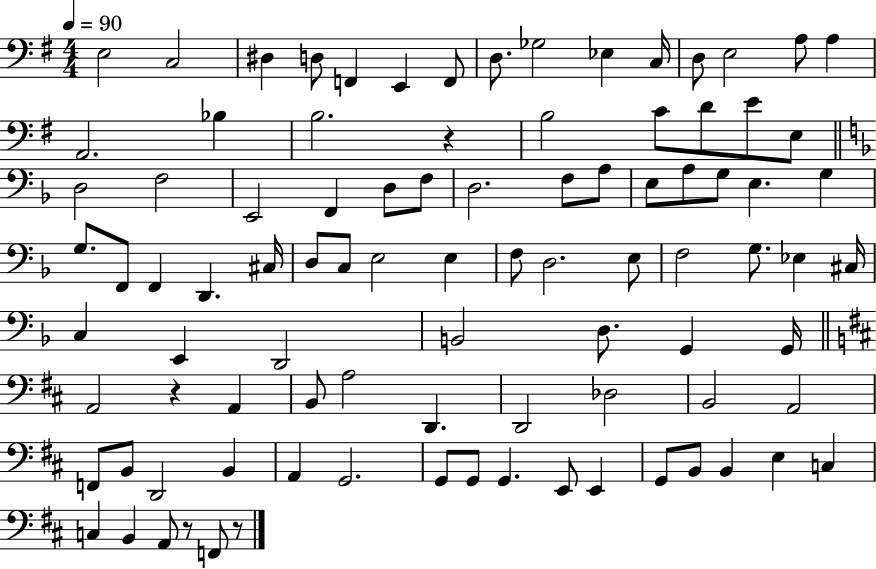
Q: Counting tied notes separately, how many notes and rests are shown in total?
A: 93